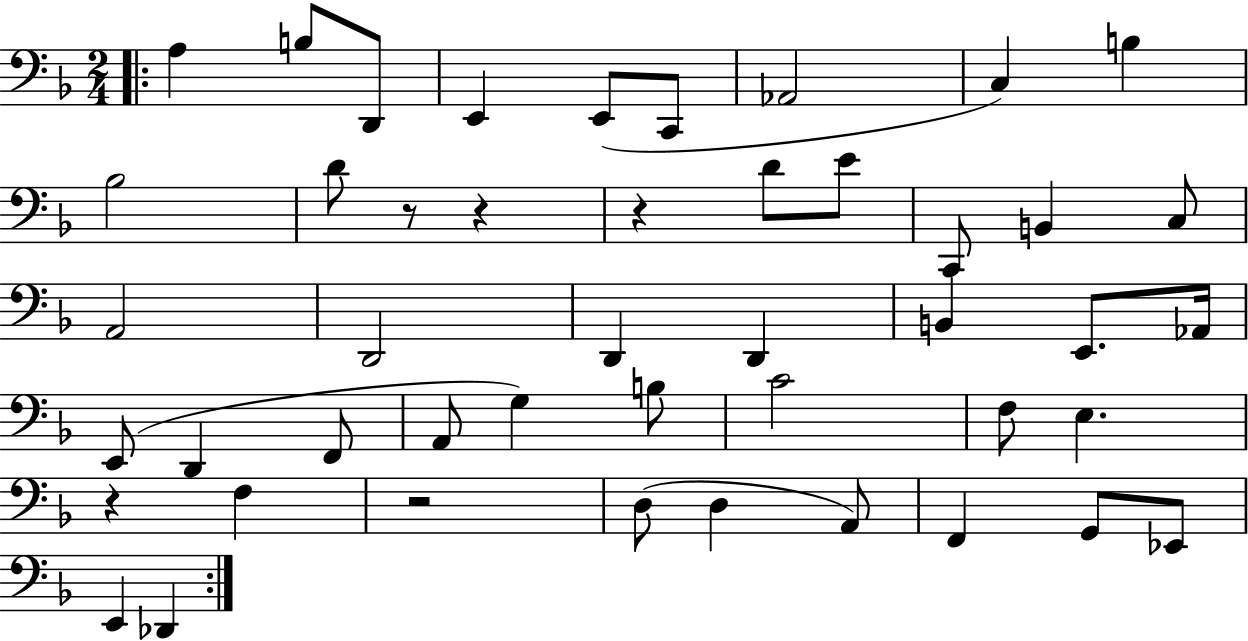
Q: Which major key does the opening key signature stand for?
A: F major